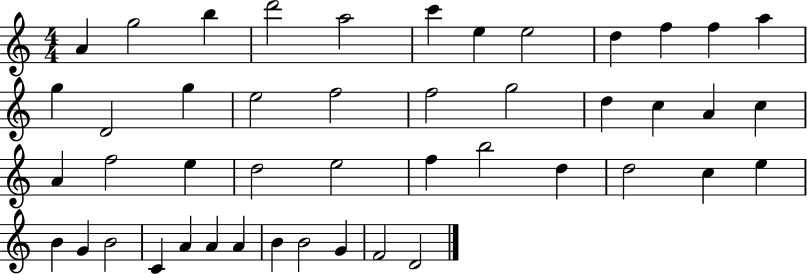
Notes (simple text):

A4/q G5/h B5/q D6/h A5/h C6/q E5/q E5/h D5/q F5/q F5/q A5/q G5/q D4/h G5/q E5/h F5/h F5/h G5/h D5/q C5/q A4/q C5/q A4/q F5/h E5/q D5/h E5/h F5/q B5/h D5/q D5/h C5/q E5/q B4/q G4/q B4/h C4/q A4/q A4/q A4/q B4/q B4/h G4/q F4/h D4/h